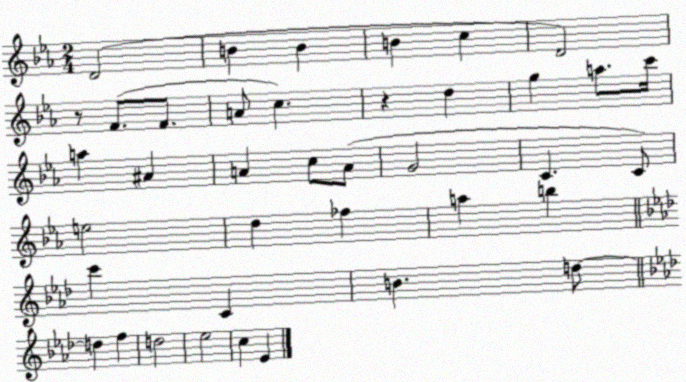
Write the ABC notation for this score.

X:1
T:
M:2/4
L:1/8
K:Eb
(D4 | =B2 =B2 | =B2 c2 | D4) |
z (F3/2 F3/2 | =A c3) | z2 d2 | g2 =a3/2 c'/2 |
=a2 ^A2 | =A2 c (=A | G4 | C3 C) |
=e4 | d2 _f2 | =a2 =b2 ||
K:Fm
c'2 C2 | =B3 =d- ||
K:Fm
=d2 f2 | =d4 | e4 | c2 E2 |]